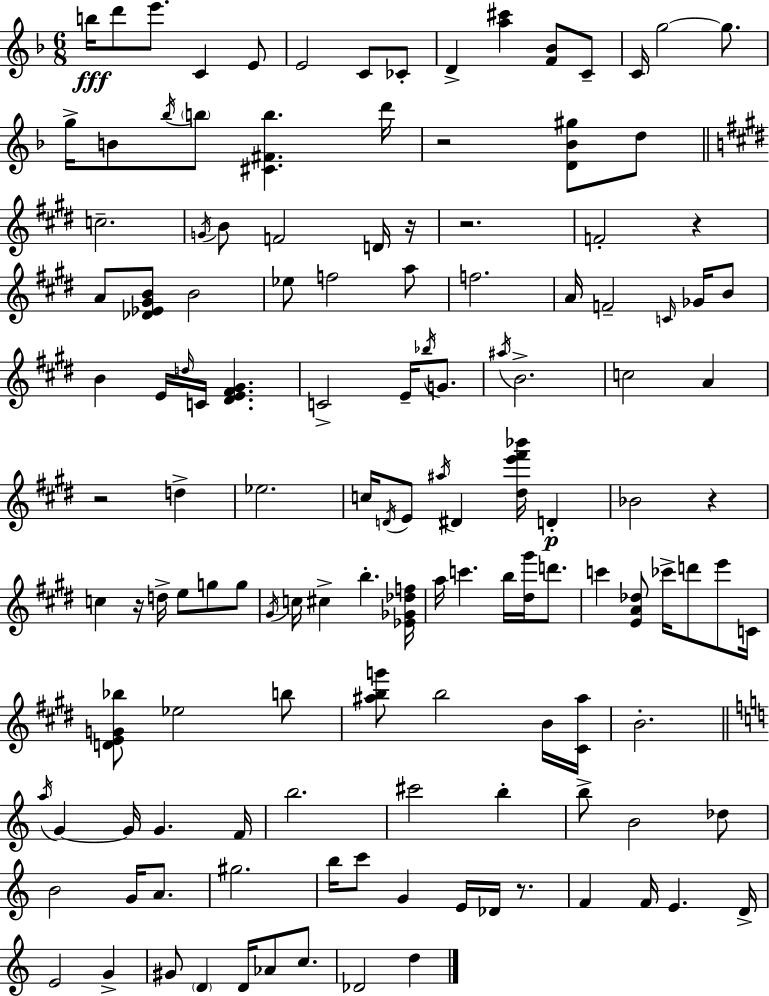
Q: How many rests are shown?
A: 8